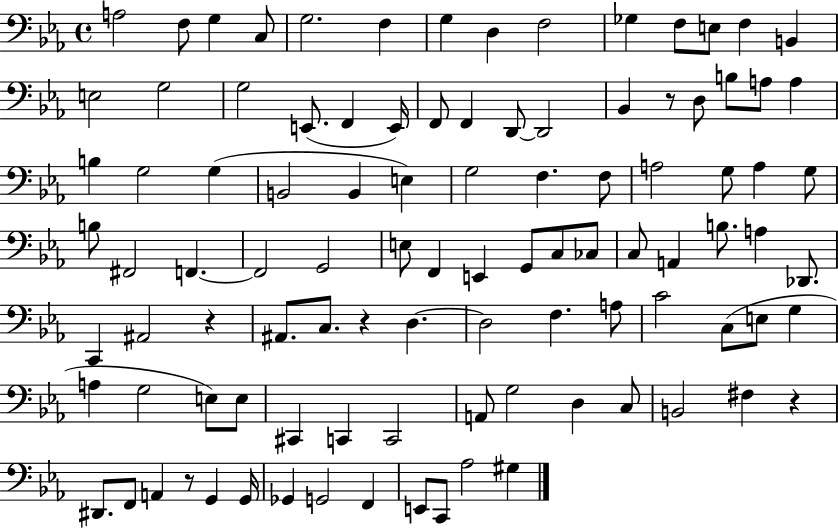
X:1
T:
M:C
L:1/8
K:Eb clef=bass
=A,4 F, G,2 C, | G,6 F,2 | G,2 D,2 F,4 | _G,2 F, =E, F,2 =B,,2 |
=E,4 G,4 | G,4 (=E,,3/2 F,,2 =E,,/2) | F,, F,,2 D,,- D,,4 | B,,2 z D, =B, =A, =A,2 |
=B,2 G,4 (G,2 | =B,,4 =B,,2 =E,2) | G,4 F,3 F, | =A,4 G, =A,2 G, |
=B, ^F,,4 =F,,3- | F,,4 G,,4 | =E, F,,2 =E,,2 G,, C, _C, | C, =A,,2 =B,3/2 =A,2 _D,,3/2 |
C,,2 ^A,,4 z2 | ^A,,3/2 C,3/2 z2 D,3- | D,4 F,3 =A, | C4 (C, =E, G,2 |
=A,2 G,4 =E,) =E, | ^C,,2 =C,,2 =C,,4 | =A,, G,4 D,2 C, | =B,,4 ^F,2 z2 |
^D,,3/2 F,, =A,,2 z G,,2 G,,/2 | _G,,2 =G,,4 F,,2 | =E,, C,, A,4 ^G,2 |]